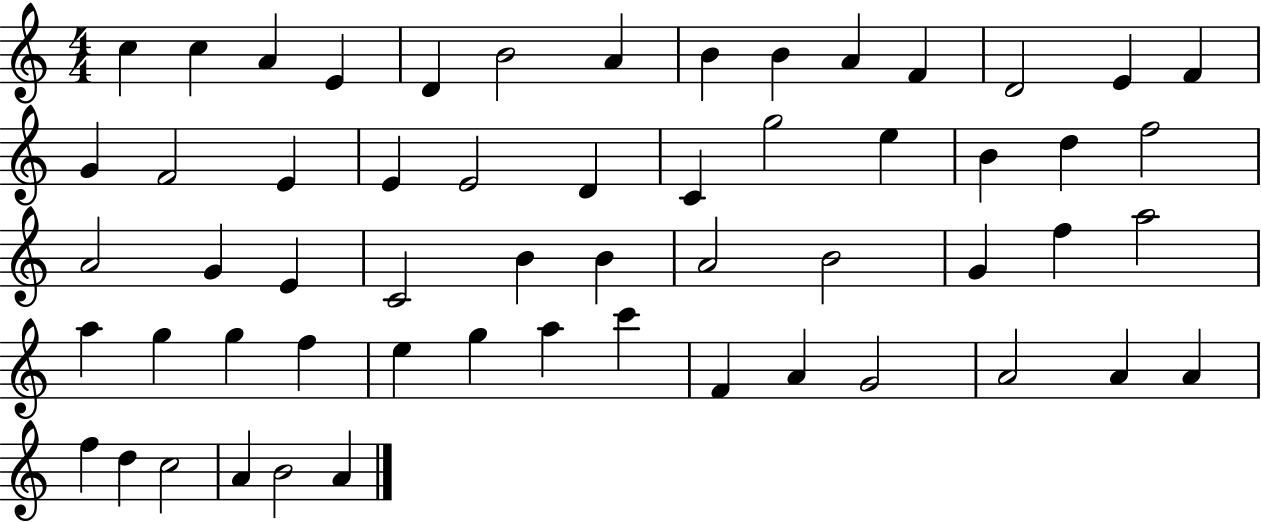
C5/q C5/q A4/q E4/q D4/q B4/h A4/q B4/q B4/q A4/q F4/q D4/h E4/q F4/q G4/q F4/h E4/q E4/q E4/h D4/q C4/q G5/h E5/q B4/q D5/q F5/h A4/h G4/q E4/q C4/h B4/q B4/q A4/h B4/h G4/q F5/q A5/h A5/q G5/q G5/q F5/q E5/q G5/q A5/q C6/q F4/q A4/q G4/h A4/h A4/q A4/q F5/q D5/q C5/h A4/q B4/h A4/q